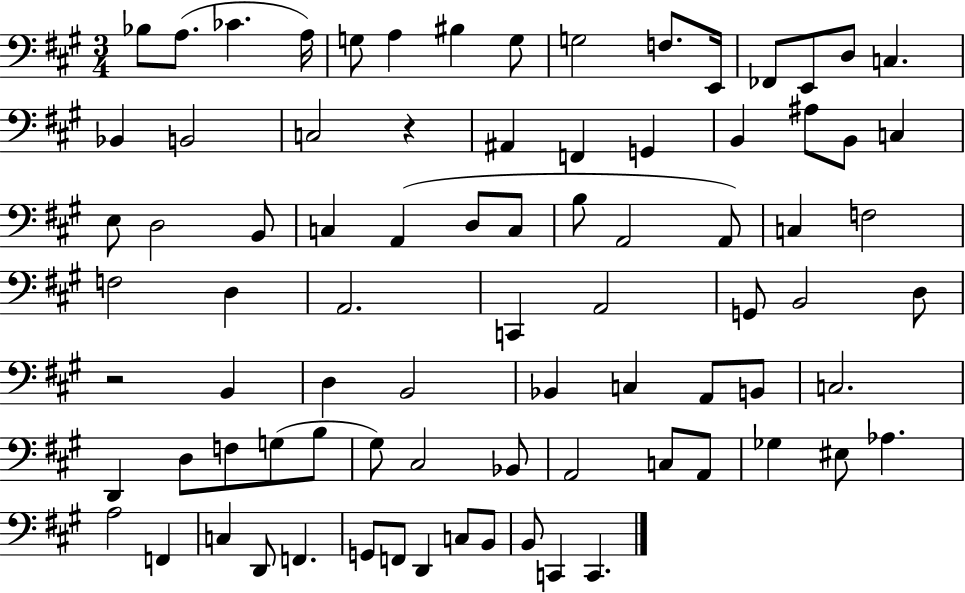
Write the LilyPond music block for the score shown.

{
  \clef bass
  \numericTimeSignature
  \time 3/4
  \key a \major
  bes8 a8.( ces'4. a16) | g8 a4 bis4 g8 | g2 f8. e,16 | fes,8 e,8 d8 c4. | \break bes,4 b,2 | c2 r4 | ais,4 f,4 g,4 | b,4 ais8 b,8 c4 | \break e8 d2 b,8 | c4 a,4( d8 c8 | b8 a,2 a,8) | c4 f2 | \break f2 d4 | a,2. | c,4 a,2 | g,8 b,2 d8 | \break r2 b,4 | d4 b,2 | bes,4 c4 a,8 b,8 | c2. | \break d,4 d8 f8 g8( b8 | gis8) cis2 bes,8 | a,2 c8 a,8 | ges4 eis8 aes4. | \break a2 f,4 | c4 d,8 f,4. | g,8 f,8 d,4 c8 b,8 | b,8 c,4 c,4. | \break \bar "|."
}